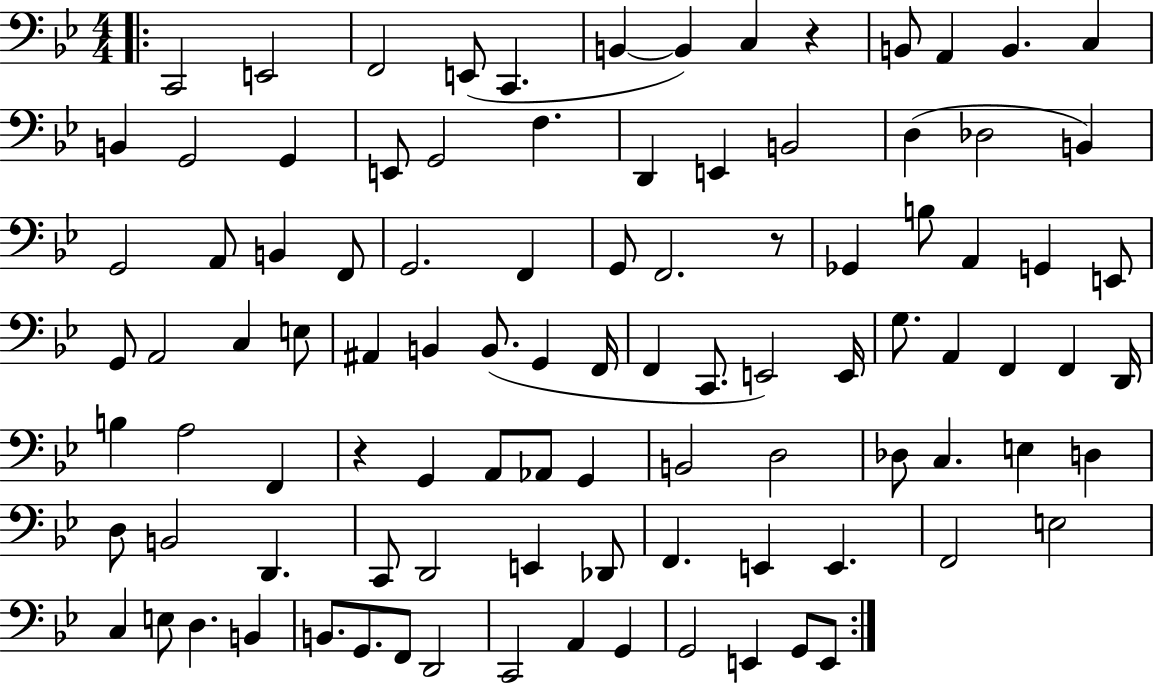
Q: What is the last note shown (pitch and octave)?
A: E2